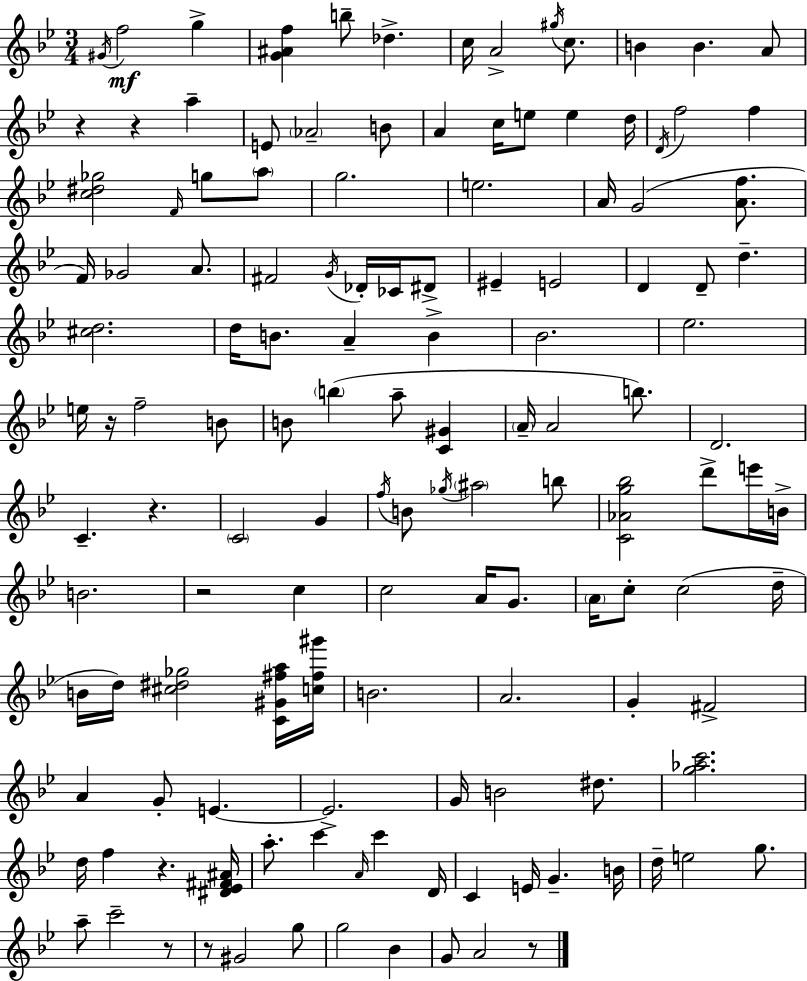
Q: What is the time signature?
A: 3/4